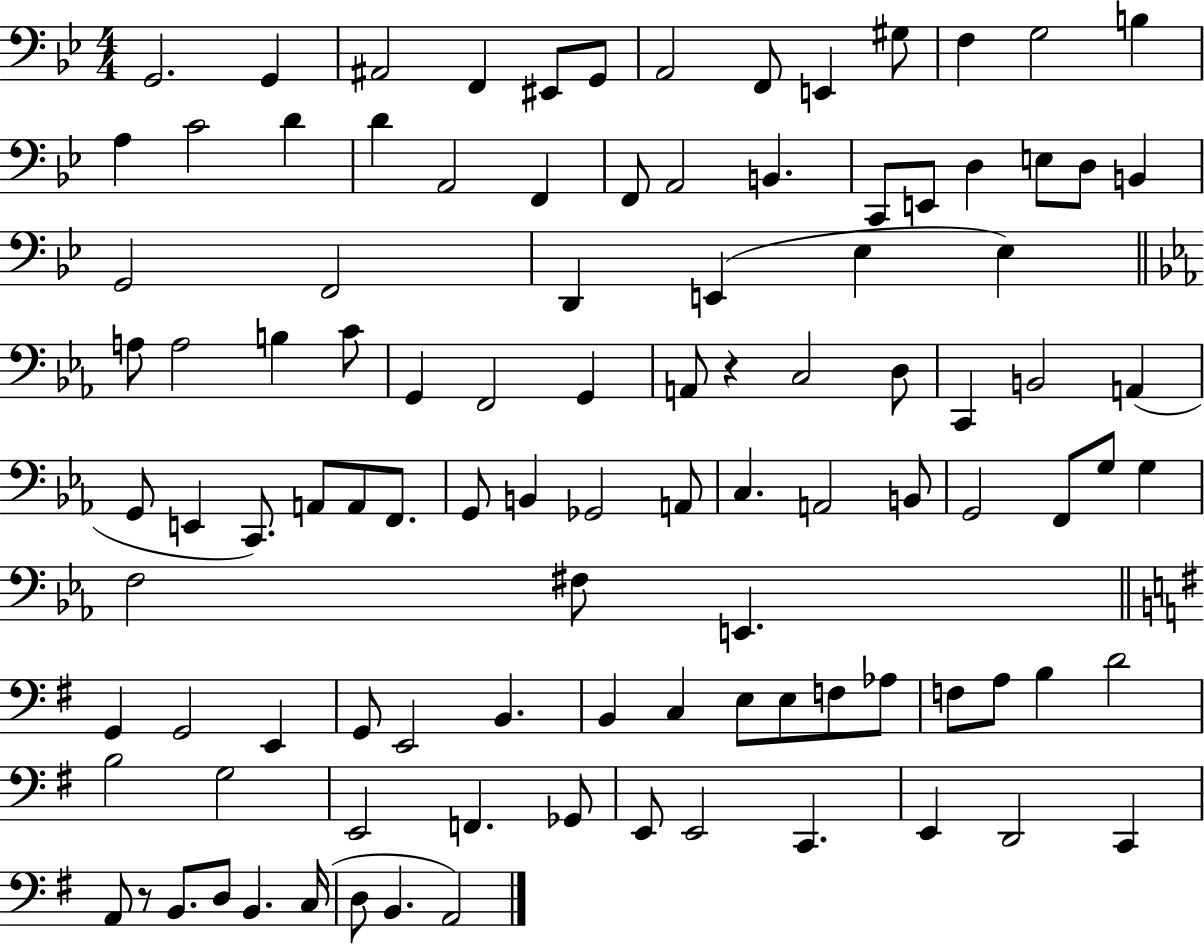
X:1
T:
M:4/4
L:1/8
K:Bb clef=bass
G,,6 G,,2 | ^A,,4 F,,2 ^E,, G,, | A,,4 F,, =E,,2 ^G, | F,2 G,4 =B,2 |
A,2 C4 D2 | D2 A,,4 F,,2 | F,, A,,4 =B,,3 | C,, =E,, D,2 =E, D, =B,,2 |
G,,4 F,,4 | D,,2 (=E,,2 _E,2 _E,2) ||
K:Cm clef=bass
=A, =A,4 =B,2 C | G,,2 F,,4 G,,2 | =A,, z2 C,4 D, | C,,2 =B,,4 (=A,,2 |
G,, =E,,2 C,,3/2) =A,, =A,, F,,3/2 | G,, =B,,2 _G,,4 =A,, | C,3 =A,,4 =B,, | G,,4 F,, G, G,2 |
F,4 ^F, =E,,3 ||
K:G clef=bass
G,,2 G,,4 E,,2 | G,, E,,4 B,,3 | B,,2 C,2 E, E, =F, _A, | =F, A, B,2 D4 |
B,4 G,4 | E,,4 =F,,3 _G,, | E,, E,,4 C,,3 | E,,2 D,,4 C,,2 |
A,, z B,,3/2 D, B,,3 (C,/2 | D, B,,3 A,,4) |]